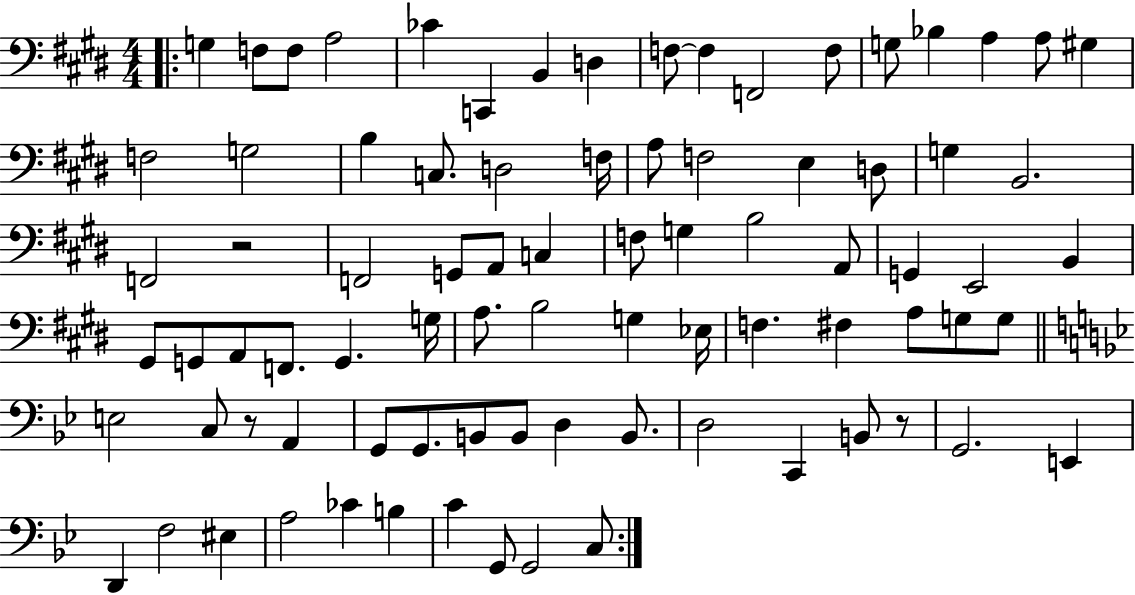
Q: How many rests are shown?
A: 3